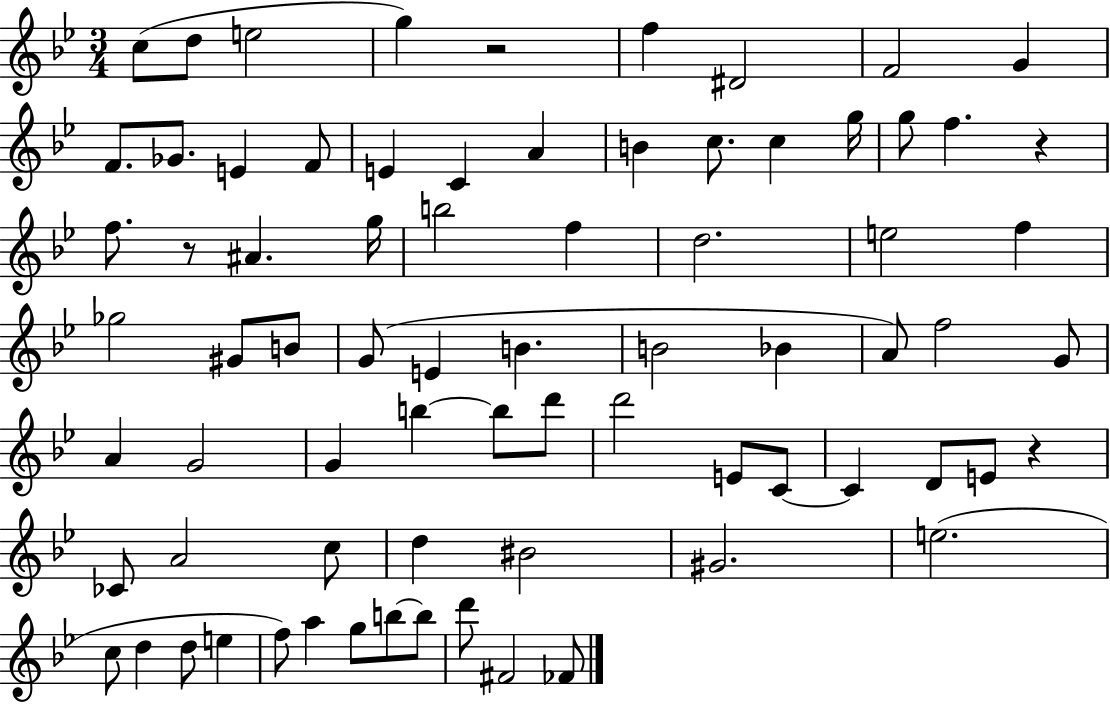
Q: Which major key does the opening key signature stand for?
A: Bb major